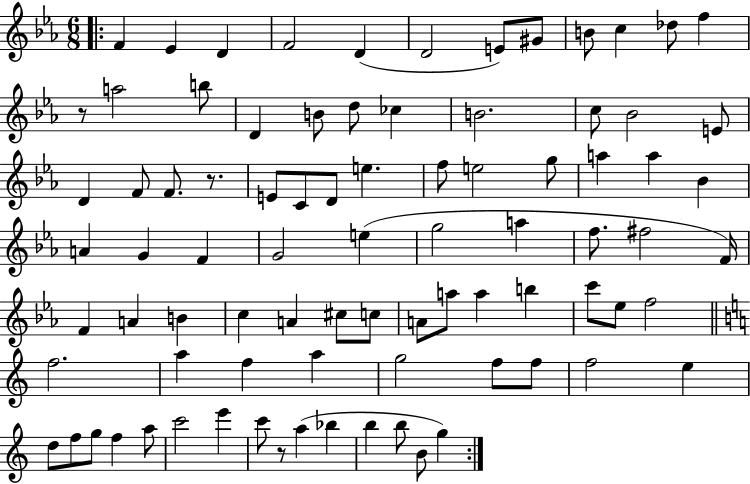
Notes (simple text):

F4/q Eb4/q D4/q F4/h D4/q D4/h E4/e G#4/e B4/e C5/q Db5/e F5/q R/e A5/h B5/e D4/q B4/e D5/e Cb5/q B4/h. C5/e Bb4/h E4/e D4/q F4/e F4/e. R/e. E4/e C4/e D4/e E5/q. F5/e E5/h G5/e A5/q A5/q Bb4/q A4/q G4/q F4/q G4/h E5/q G5/h A5/q F5/e. F#5/h F4/s F4/q A4/q B4/q C5/q A4/q C#5/e C5/e A4/e A5/e A5/q B5/q C6/e Eb5/e F5/h F5/h. A5/q F5/q A5/q G5/h F5/e F5/e F5/h E5/q D5/e F5/e G5/e F5/q A5/e C6/h E6/q C6/e R/e A5/q Bb5/q B5/q B5/e B4/e G5/q